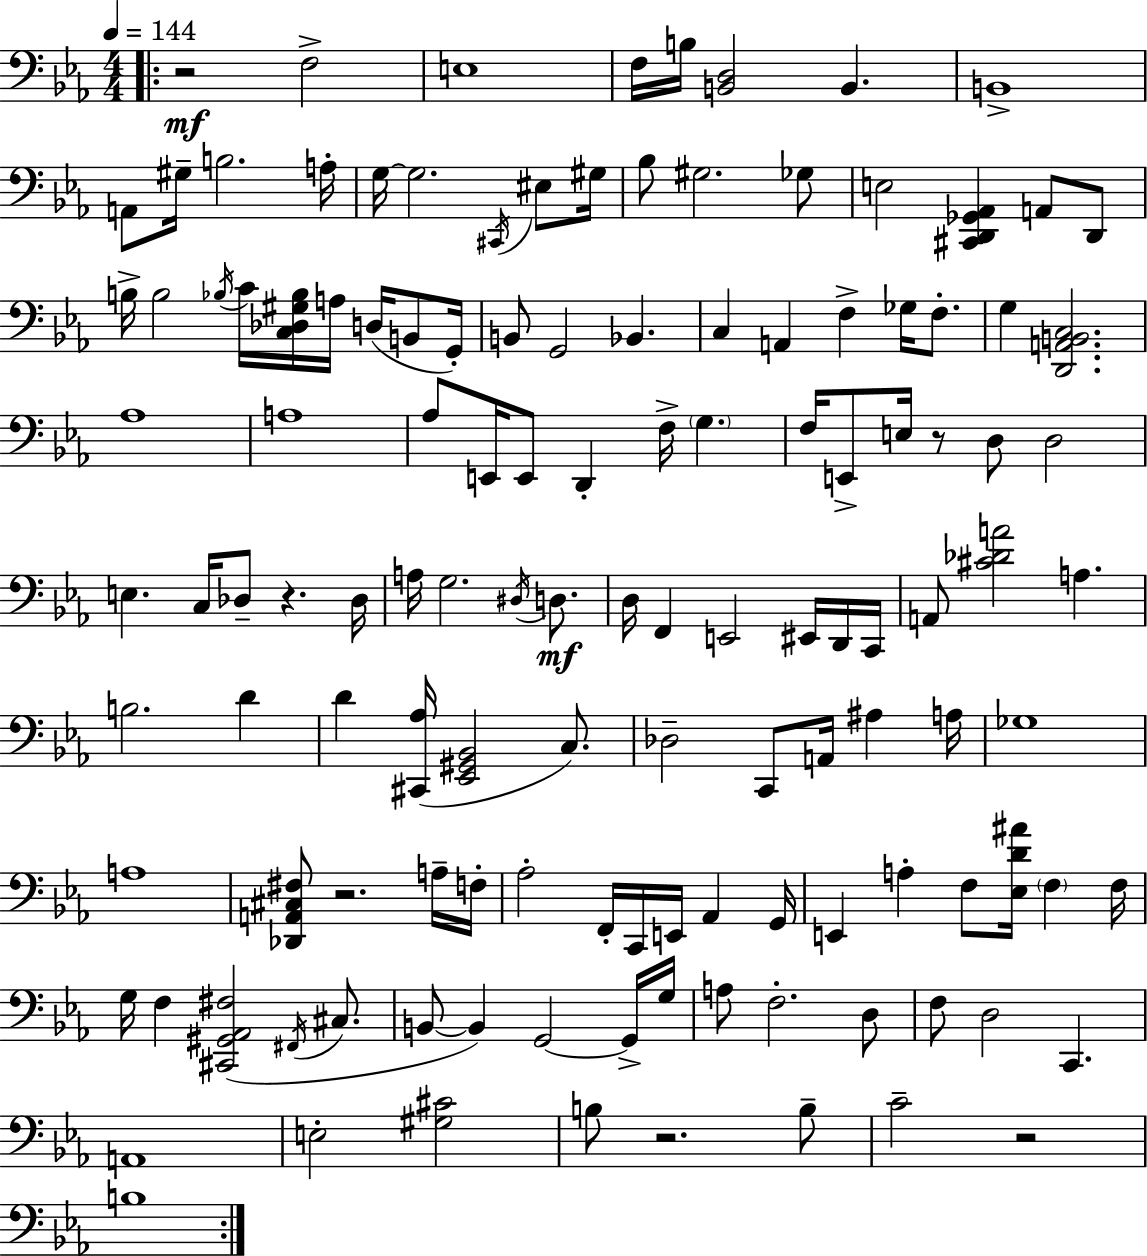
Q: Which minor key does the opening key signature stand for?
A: C minor